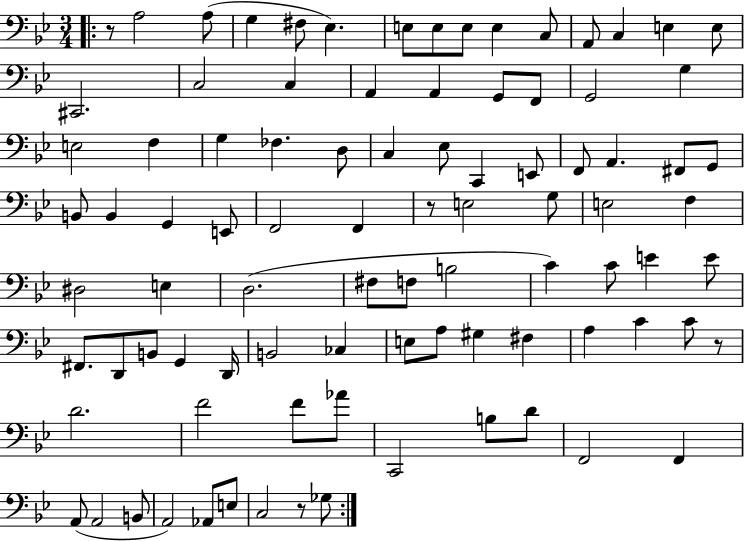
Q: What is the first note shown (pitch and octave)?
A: A3